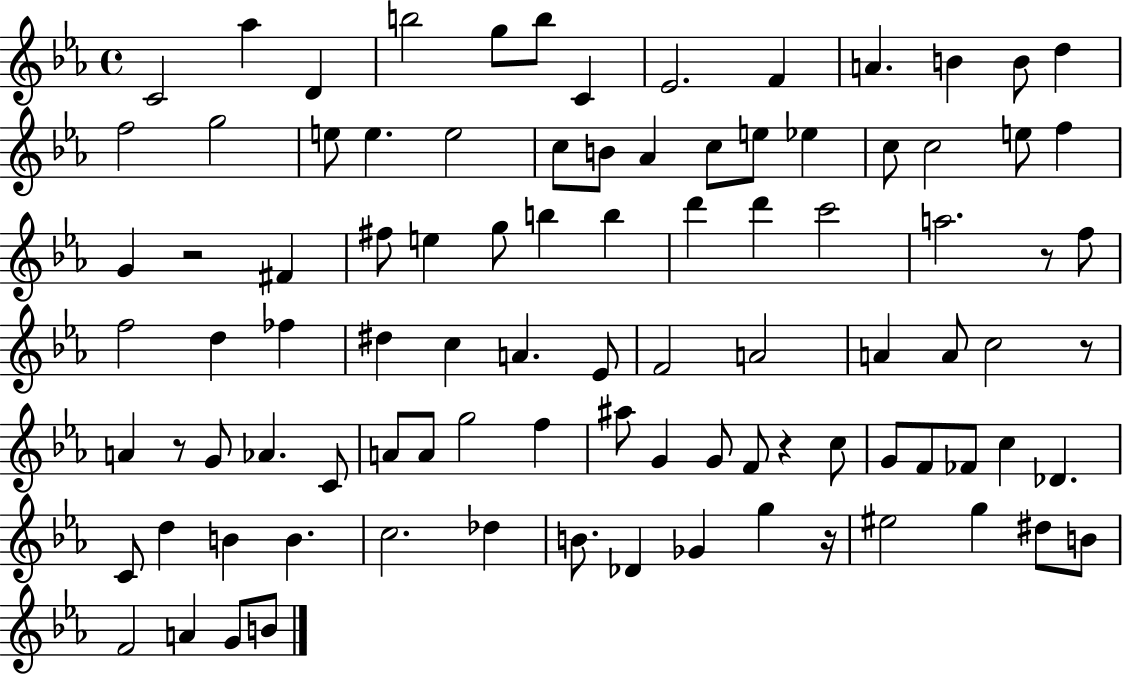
{
  \clef treble
  \time 4/4
  \defaultTimeSignature
  \key ees \major
  c'2 aes''4 d'4 | b''2 g''8 b''8 c'4 | ees'2. f'4 | a'4. b'4 b'8 d''4 | \break f''2 g''2 | e''8 e''4. e''2 | c''8 b'8 aes'4 c''8 e''8 ees''4 | c''8 c''2 e''8 f''4 | \break g'4 r2 fis'4 | fis''8 e''4 g''8 b''4 b''4 | d'''4 d'''4 c'''2 | a''2. r8 f''8 | \break f''2 d''4 fes''4 | dis''4 c''4 a'4. ees'8 | f'2 a'2 | a'4 a'8 c''2 r8 | \break a'4 r8 g'8 aes'4. c'8 | a'8 a'8 g''2 f''4 | ais''8 g'4 g'8 f'8 r4 c''8 | g'8 f'8 fes'8 c''4 des'4. | \break c'8 d''4 b'4 b'4. | c''2. des''4 | b'8. des'4 ges'4 g''4 r16 | eis''2 g''4 dis''8 b'8 | \break f'2 a'4 g'8 b'8 | \bar "|."
}